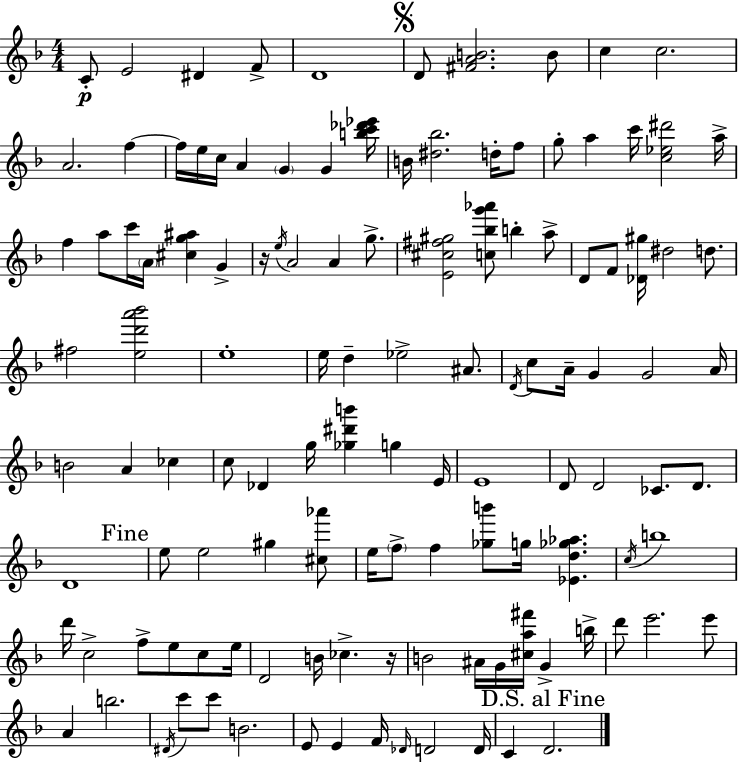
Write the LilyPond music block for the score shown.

{
  \clef treble
  \numericTimeSignature
  \time 4/4
  \key d \minor
  c'8-.\p e'2 dis'4 f'8-> | d'1 | \mark \markup { \musicglyph "scripts.segno" } d'8 <fis' a' b'>2. b'8 | c''4 c''2. | \break a'2. f''4~ | f''16 e''16 c''16 a'4 \parenthesize g'4 g'4 <b'' c''' des''' ees'''>16 | b'16 <dis'' bes''>2. d''16-. f''8 | g''8-. a''4 c'''16 <c'' ees'' dis'''>2 a''16-> | \break f''4 a''8 c'''16 \parenthesize a'16 <cis'' g'' ais''>4 g'4-> | r16 \acciaccatura { e''16 } a'2 a'4 g''8.-> | <e' cis'' fis'' gis''>2 <c'' bes'' g''' aes'''>8 b''4-. a''8-> | d'8 f'8 <des' gis''>16 dis''2 d''8. | \break fis''2 <e'' d''' a''' bes'''>2 | e''1-. | e''16 d''4-- ees''2-> ais'8. | \acciaccatura { d'16 } c''8 a'16-- g'4 g'2 a'16 | \break b'2 a'4 ces''4 | c''8 des'4 g''16 <ges'' dis''' b'''>4 g''4 e'16 | e'1 | d'8 d'2 ces'8. d'8. | \break d'1 | \once \override Score.RehearsalMark.break-visibility = #begin-of-line-invisible \once \override Score.RehearsalMark.self-alignment-X = #RIGHT \mark "Fine" e''8 e''2 gis''4 <cis'' aes'''>8 | e''16 \parenthesize f''8-> f''4 <ges'' b'''>8 g''16 <ees' d'' ges'' aes''>4. | \acciaccatura { c''16 } b''1 | \break d'''16 c''2-> f''8-> e''8 c''8 e''16 | d'2 b'16 ces''4.-> r16 | b'2 ais'16 g'16 <cis'' a'' fis'''>16 g'4-> b''16-> | d'''8 e'''2. e'''8 | \break a'4 b''2. | \acciaccatura { dis'16 } c'''8 c'''8 b'2. | e'8 e'4 f'16 \grace { des'16 } d'2 d'16 | c'4 d'2. | \break \once \override Score.RehearsalMark.break-visibility = #begin-of-line-invisible \once \override Score.RehearsalMark.self-alignment-X = #RIGHT \mark "D.S. al Fine" \bar "|."
}